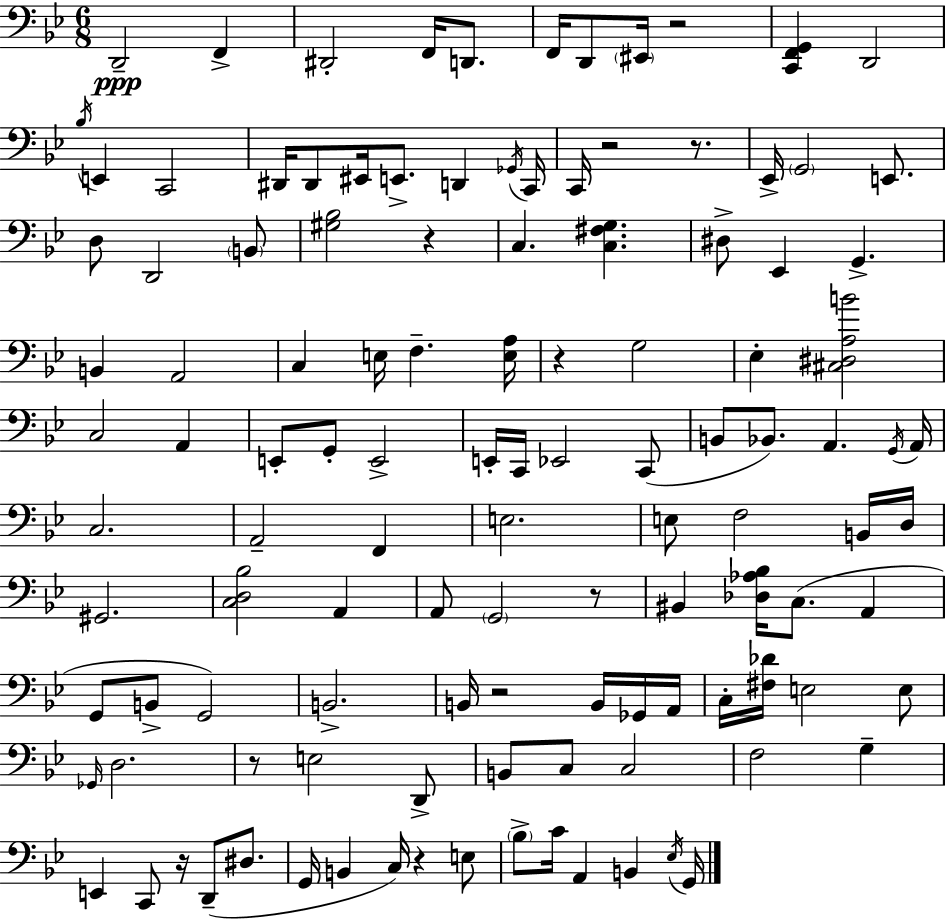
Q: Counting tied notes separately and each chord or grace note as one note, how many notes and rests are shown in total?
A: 118